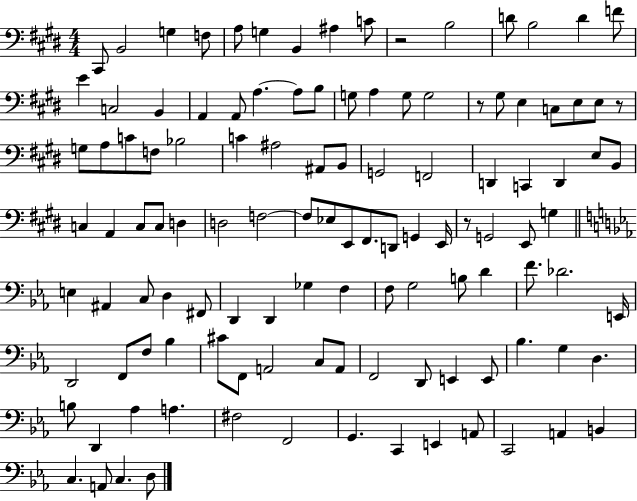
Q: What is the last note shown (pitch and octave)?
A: D3